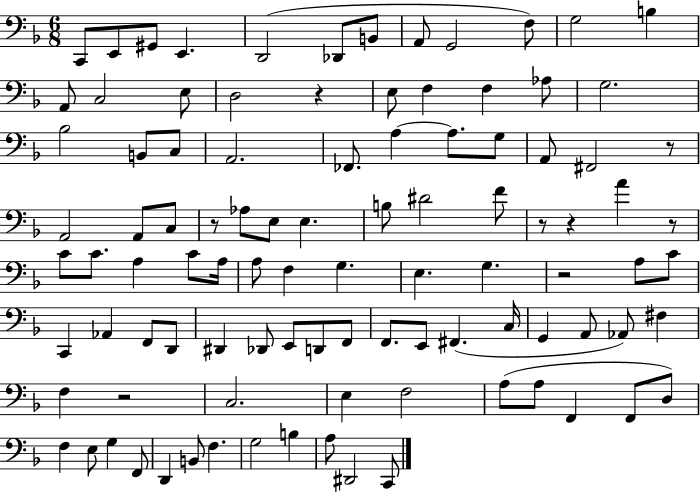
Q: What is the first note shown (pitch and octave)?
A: C2